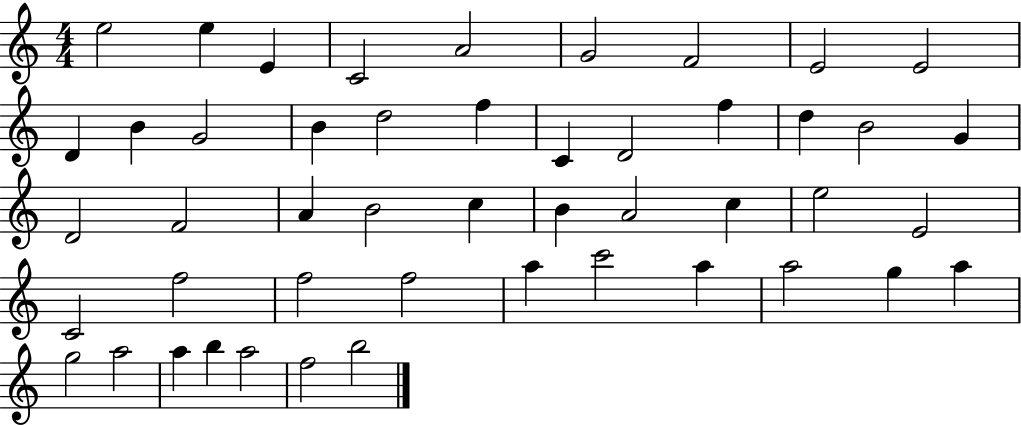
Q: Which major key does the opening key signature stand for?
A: C major